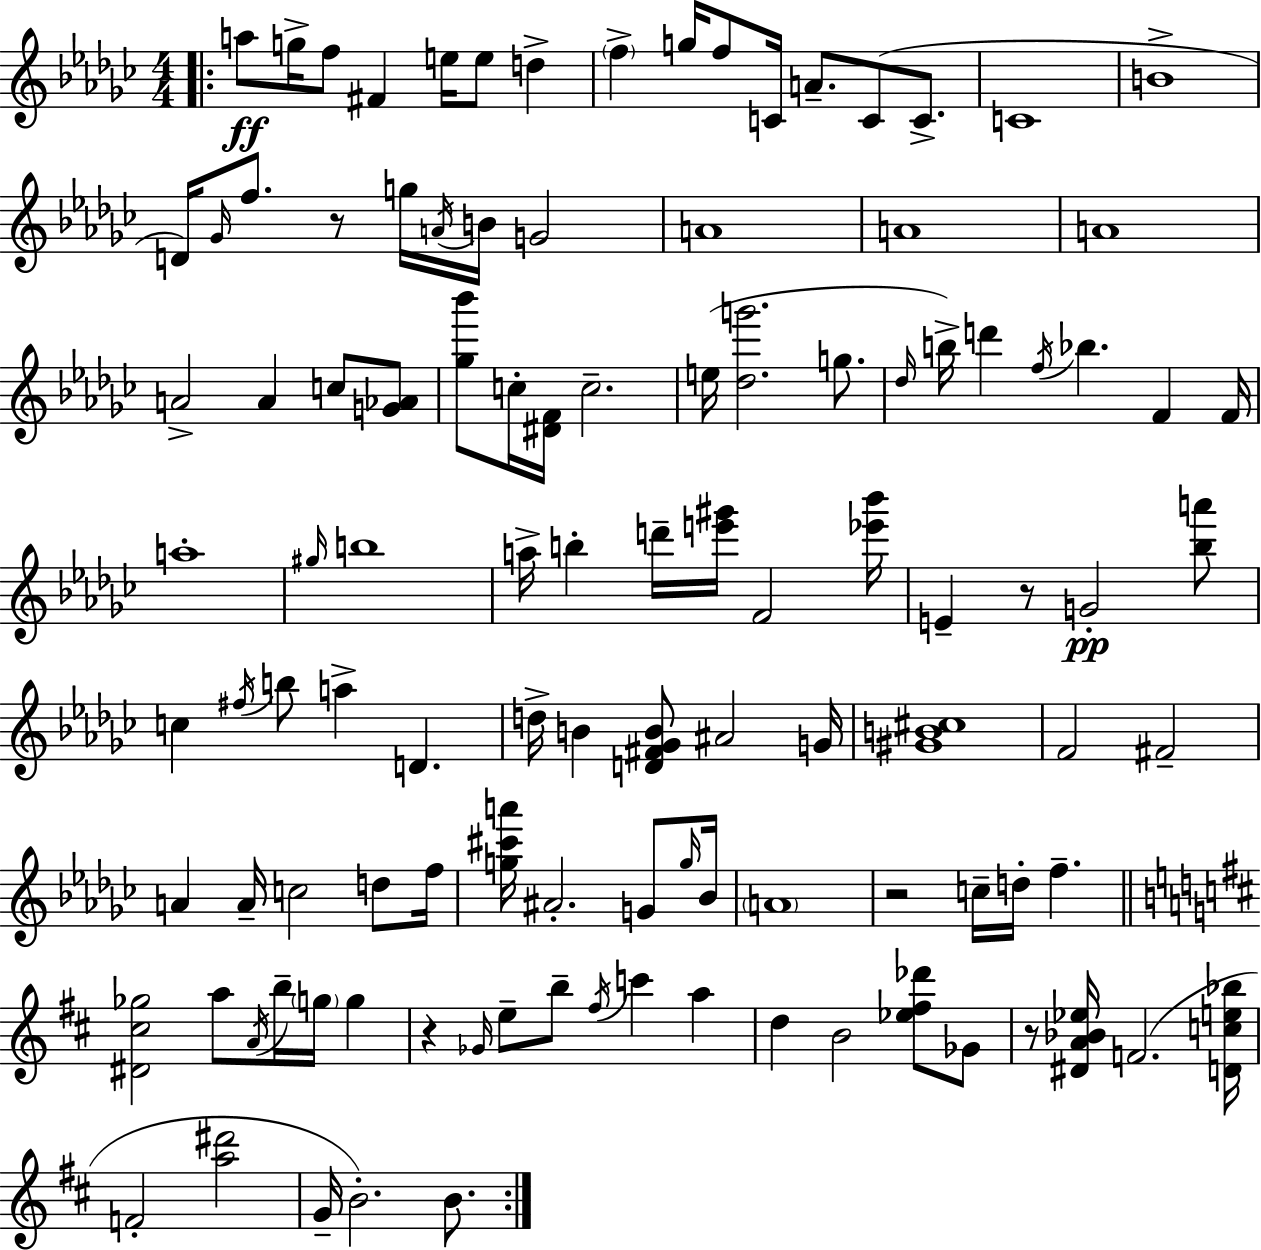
X:1
T:
M:4/4
L:1/8
K:Ebm
|: !ff!=a !accent!=g/2 f ^F2 =e/2 =e !accent!=d2 | !accent!f2 =g/2 f =C/2 !tenuto!=A3/2 (=C !accent!=C3/2 | =C8 | !accent!=B8 |
=D/2) {G/2} f3/2 z =g/2 {/=A/2} =B/2 =G4 | =A8 | =A8 | =A8 |
!accent!=A4 =A2 =c [=G_A] | [gb'] .=c/2 [^DF]/2 !tenuto!=c6 | (=e/2 [d=g']6 =g3/2 | {d/2} !accent!=b/2) =d'2 {/f/2} _b3 F2 F/2 |
.=a8 | {^g/2} =b8 | !accent!=a/2 .=b2 !tenuto!=d'/2 [=e'^g']/2 F4 [_e'_b']/2 | !tenuto!=E2 z !pp!.=G4 [b=a'] |
=c2 {/^f/2} =b !accent!=a2 =D3 | !accent!=d/2 =B2 [=D^FG=B] ^A4 =G/2 | [^G=B^c]8 | F4 !tenuto!^F4 |
=A2 !tenuto!=A/2 =c4 =d f/2 | [=g^c'=a']/2 .^A6 =G {=g/2} B/2 | =A8 | z4 !tenuto!=c/2 .=d/2 !tenuto!f3 ||
K:D
[^Dc_g]4 a {/A/2} !tenuto!b/2 =g/2 =g2 | z2 {_G/2} !tenuto!e !tenuto!b {/f/2} =c'2 a2 | d2 B4 [_ef_d'] _G | z [^DA_B_e]/2 (=F6 [=D=c=e_b]/2 |
.=F4 [a^d']4 | !tenuto!G/2 .B6) B3/2 :|